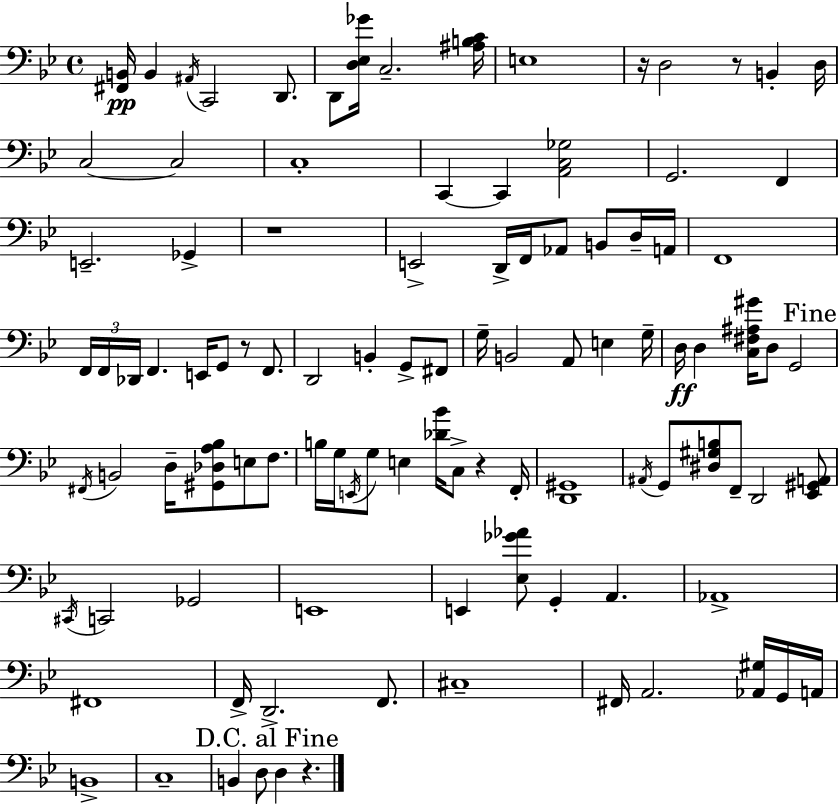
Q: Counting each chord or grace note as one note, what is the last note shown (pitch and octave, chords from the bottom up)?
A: D3